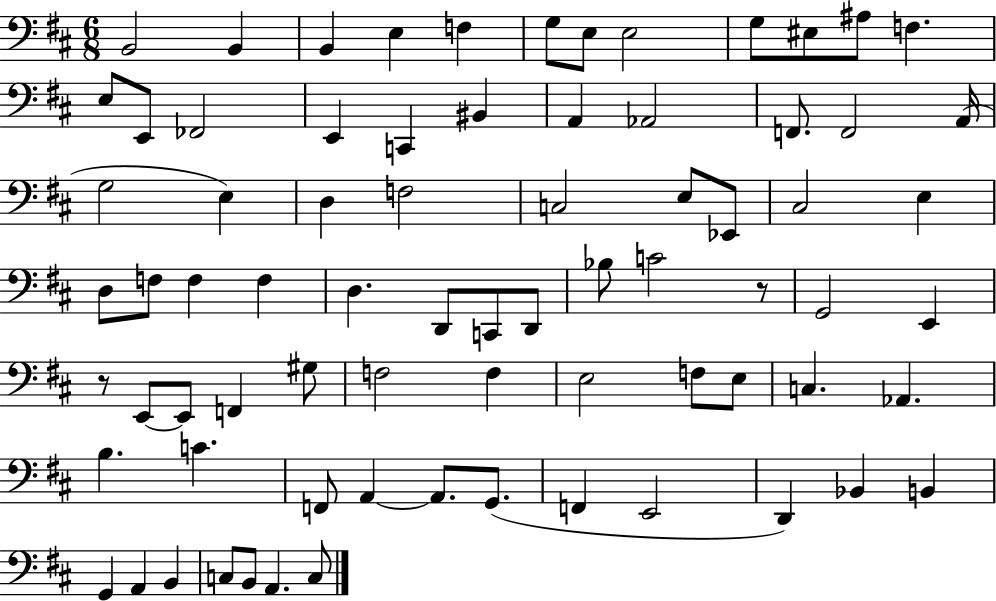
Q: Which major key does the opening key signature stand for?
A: D major